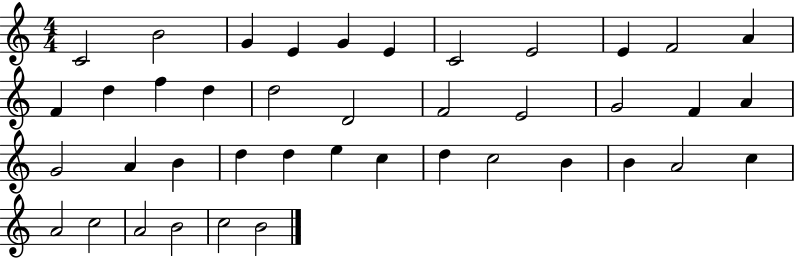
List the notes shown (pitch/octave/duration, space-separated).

C4/h B4/h G4/q E4/q G4/q E4/q C4/h E4/h E4/q F4/h A4/q F4/q D5/q F5/q D5/q D5/h D4/h F4/h E4/h G4/h F4/q A4/q G4/h A4/q B4/q D5/q D5/q E5/q C5/q D5/q C5/h B4/q B4/q A4/h C5/q A4/h C5/h A4/h B4/h C5/h B4/h